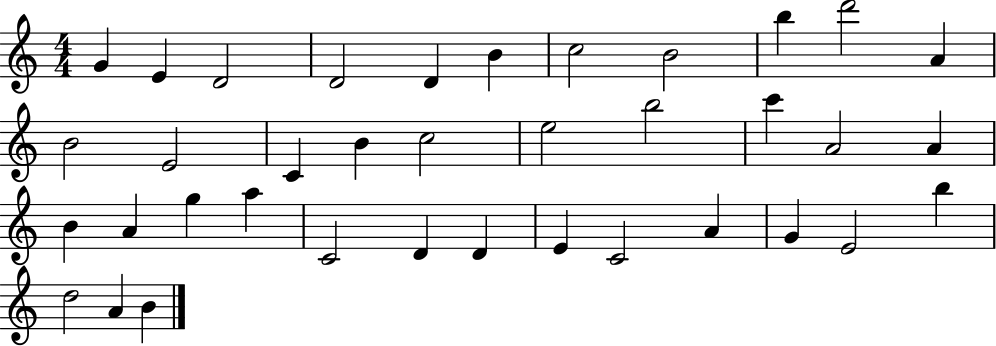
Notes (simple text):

G4/q E4/q D4/h D4/h D4/q B4/q C5/h B4/h B5/q D6/h A4/q B4/h E4/h C4/q B4/q C5/h E5/h B5/h C6/q A4/h A4/q B4/q A4/q G5/q A5/q C4/h D4/q D4/q E4/q C4/h A4/q G4/q E4/h B5/q D5/h A4/q B4/q